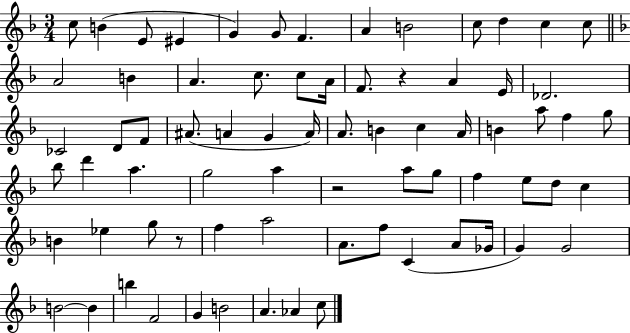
C5/e B4/q E4/e E#4/q G4/q G4/e F4/q. A4/q B4/h C5/e D5/q C5/q C5/e A4/h B4/q A4/q. C5/e. C5/e A4/s F4/e. R/q A4/q E4/s Db4/h. Cb4/h D4/e F4/e A#4/e. A4/q G4/q A4/s A4/e. B4/q C5/q A4/s B4/q A5/e F5/q G5/e Bb5/e D6/q A5/q. G5/h A5/q R/h A5/e G5/e F5/q E5/e D5/e C5/q B4/q Eb5/q G5/e R/e F5/q A5/h A4/e. F5/e C4/q A4/e Gb4/s G4/q G4/h B4/h B4/q B5/q F4/h G4/q B4/h A4/q. Ab4/q C5/e